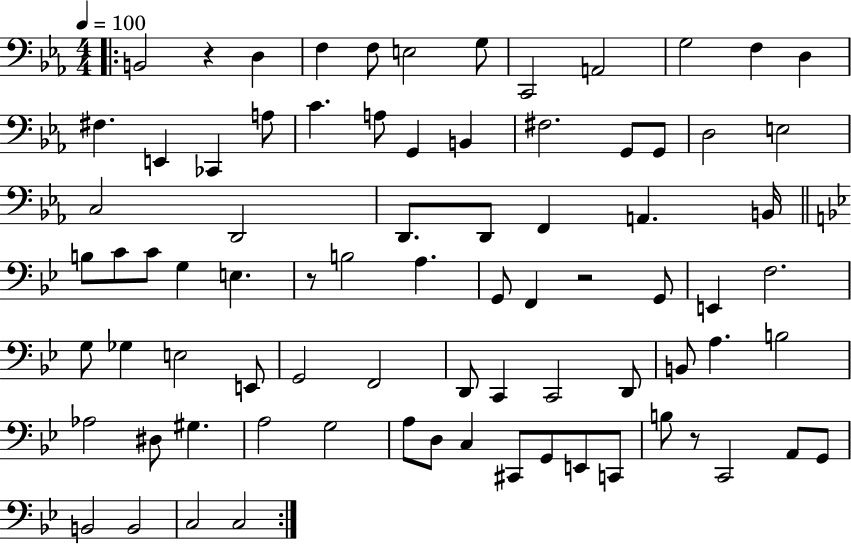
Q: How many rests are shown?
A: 4